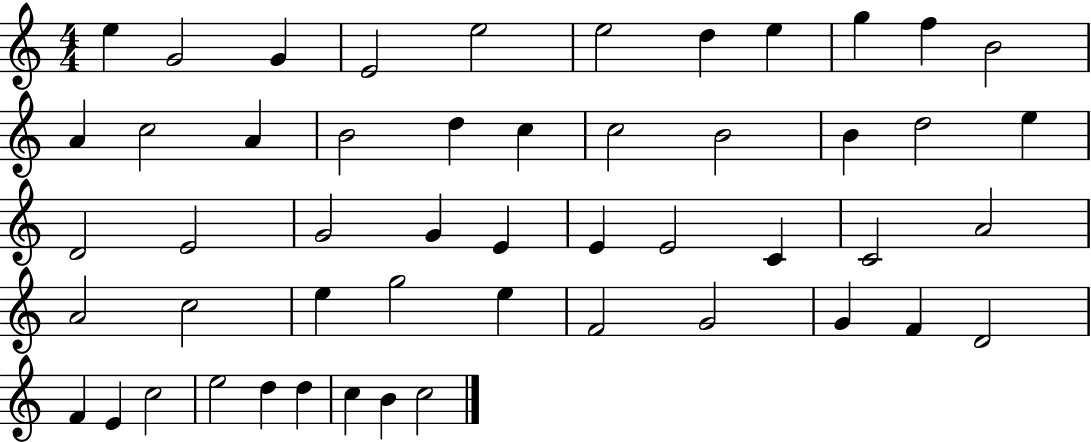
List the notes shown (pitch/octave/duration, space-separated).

E5/q G4/h G4/q E4/h E5/h E5/h D5/q E5/q G5/q F5/q B4/h A4/q C5/h A4/q B4/h D5/q C5/q C5/h B4/h B4/q D5/h E5/q D4/h E4/h G4/h G4/q E4/q E4/q E4/h C4/q C4/h A4/h A4/h C5/h E5/q G5/h E5/q F4/h G4/h G4/q F4/q D4/h F4/q E4/q C5/h E5/h D5/q D5/q C5/q B4/q C5/h